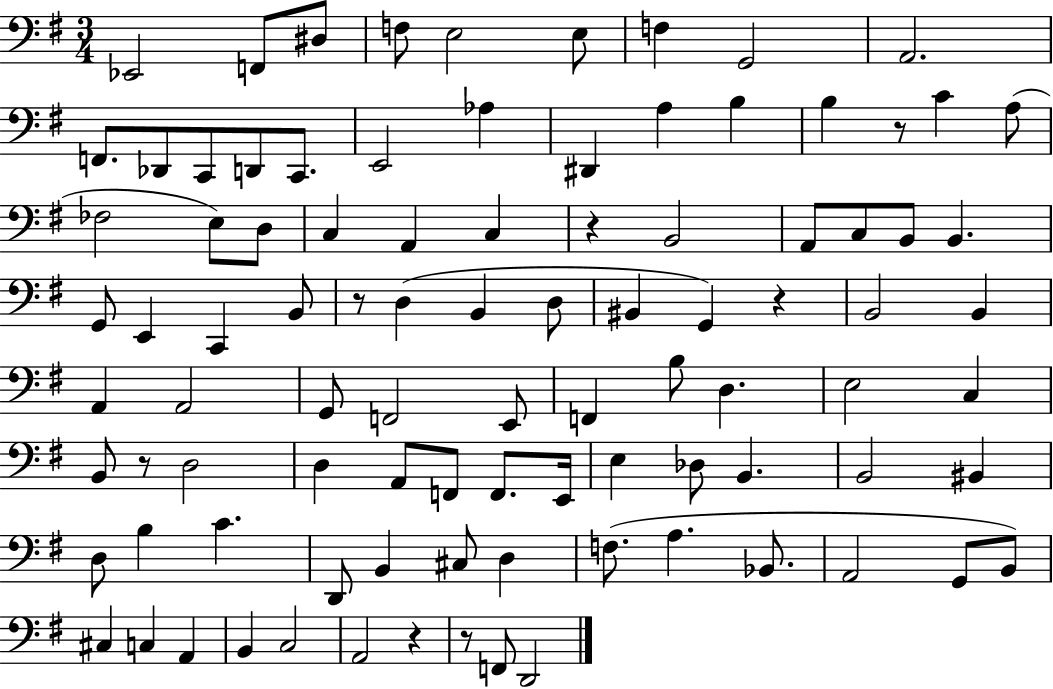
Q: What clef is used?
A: bass